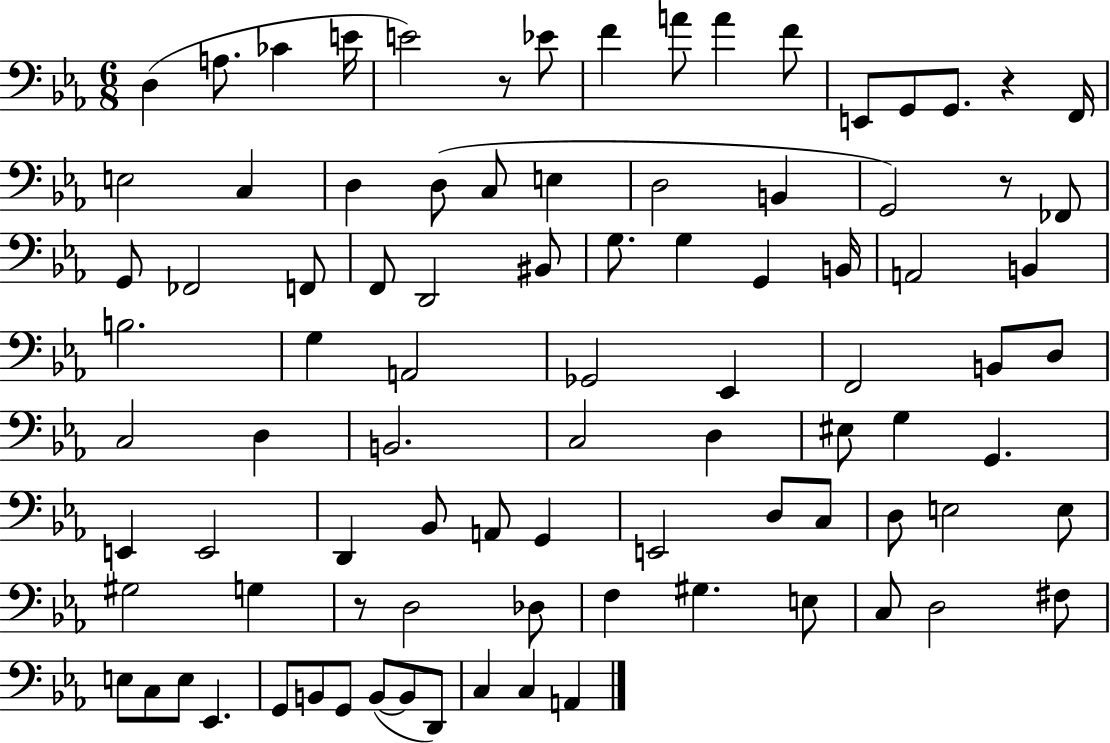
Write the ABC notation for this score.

X:1
T:
M:6/8
L:1/8
K:Eb clef=bass
(D,2 =A,3/2 _C2 =E/2 | =E4) z _E | F2 =A =A2 F | =E,, G,, G,,3/2 z2 F,,/2 |
=E,4 C,2 | D,2 (D, C, =E,2 | D,4 =B,,2 | G,,4) z _F,, |
G,, _F,,4 =F,, | F,, D,,4 ^B,, | G,3/2 G,2 G,,2 =B,,/2 | =A,,4 =B,,2 |
=B,6 | G,2 =A,,4 | _G,,4 E,,2 | F,,4 =B,, D, |
C,4 D,2 | =B,,6 | C,4 D,2 | ^E, G,2 G,,3 |
=E,,2 =E,,4 | D,,2 B,, =A,, G,,2 | =E,,4 D, C, | D, =E,4 =E, |
^G,4 =G,2 | z D,4 _D, | F,2 ^G,3 =E, | C, D,4 ^F, |
=E, C, =E, _E,,3 | G,, =B,, G,, (=B,,- =B,, D,,) | C,2 C,2 =A,,2 |]